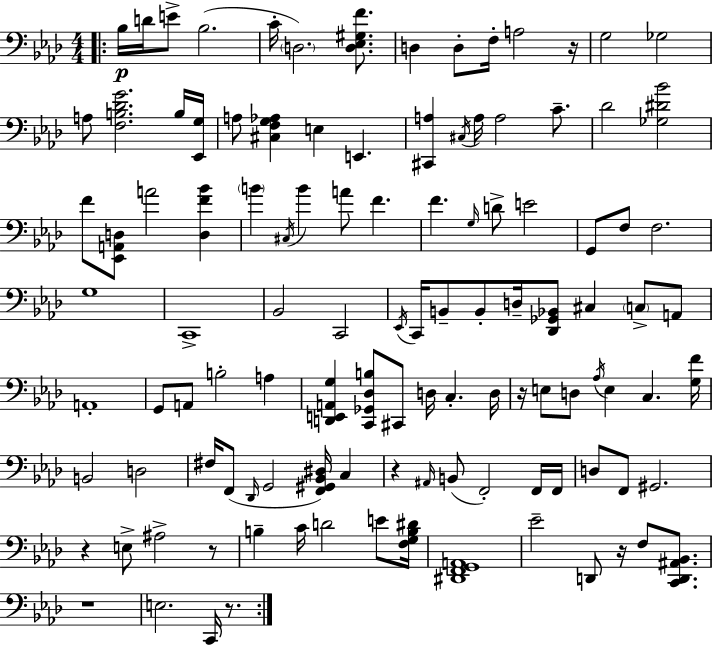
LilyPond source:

{
  \clef bass
  \numericTimeSignature
  \time 4/4
  \key f \minor
  \repeat volta 2 { \bar ".|:" bes16\p d'16 e'8-> bes2.( | c'16-. \parenthesize d2.) <d ees gis f'>8. | d4 d8-. f16-. a2 r16 | g2 ges2 | \break a8 <f b des' g'>2. b16 <ees, g>16 | a8 <cis f g aes>4 e4 e,4. | <cis, a>4 \acciaccatura { cis16 } a16 a2 c'8.-- | des'2 <ges dis' bes'>2 | \break f'8 <ees, a, d>8 a'2 <d f' bes'>4 | \parenthesize b'4 \acciaccatura { cis16 } b'4 a'8 f'4. | f'4. \grace { g16 } d'8-> e'2 | g,8 f8 f2. | \break g1 | c,1-> | bes,2 c,2 | \acciaccatura { ees,16 } c,16 b,8-- b,8-. d16-- <des, ges, bes,>8 cis4 \parenthesize c8-> a,8 | \break a,1-. | g,8 a,8 b2-. a4 | <d, e, a, g>4 <c, ges, des b>8 cis,8 d16 c4.-. d16 | r16 e8 d8 \acciaccatura { aes16 } e4 c4. <g f'>16 | \break b,2 d2 | fis16 f,8( \grace { des,16 } g,2 <f, gis, bes, dis>16) c4 | r4 \grace { ais,16 }( b,8 f,2-.) f,16 f,16 | d8 f,8 gis,2. | \break r4 e8-> ais2-> r8 | b4-- c'16 d'2 e'8 <f g b dis'>16 | <dis, f, g, a,>1 | ees'2-- d,8 r16 f8 <c, d, ais, bes,>8. | \break r1 | e2. c,16 r8. | }
}